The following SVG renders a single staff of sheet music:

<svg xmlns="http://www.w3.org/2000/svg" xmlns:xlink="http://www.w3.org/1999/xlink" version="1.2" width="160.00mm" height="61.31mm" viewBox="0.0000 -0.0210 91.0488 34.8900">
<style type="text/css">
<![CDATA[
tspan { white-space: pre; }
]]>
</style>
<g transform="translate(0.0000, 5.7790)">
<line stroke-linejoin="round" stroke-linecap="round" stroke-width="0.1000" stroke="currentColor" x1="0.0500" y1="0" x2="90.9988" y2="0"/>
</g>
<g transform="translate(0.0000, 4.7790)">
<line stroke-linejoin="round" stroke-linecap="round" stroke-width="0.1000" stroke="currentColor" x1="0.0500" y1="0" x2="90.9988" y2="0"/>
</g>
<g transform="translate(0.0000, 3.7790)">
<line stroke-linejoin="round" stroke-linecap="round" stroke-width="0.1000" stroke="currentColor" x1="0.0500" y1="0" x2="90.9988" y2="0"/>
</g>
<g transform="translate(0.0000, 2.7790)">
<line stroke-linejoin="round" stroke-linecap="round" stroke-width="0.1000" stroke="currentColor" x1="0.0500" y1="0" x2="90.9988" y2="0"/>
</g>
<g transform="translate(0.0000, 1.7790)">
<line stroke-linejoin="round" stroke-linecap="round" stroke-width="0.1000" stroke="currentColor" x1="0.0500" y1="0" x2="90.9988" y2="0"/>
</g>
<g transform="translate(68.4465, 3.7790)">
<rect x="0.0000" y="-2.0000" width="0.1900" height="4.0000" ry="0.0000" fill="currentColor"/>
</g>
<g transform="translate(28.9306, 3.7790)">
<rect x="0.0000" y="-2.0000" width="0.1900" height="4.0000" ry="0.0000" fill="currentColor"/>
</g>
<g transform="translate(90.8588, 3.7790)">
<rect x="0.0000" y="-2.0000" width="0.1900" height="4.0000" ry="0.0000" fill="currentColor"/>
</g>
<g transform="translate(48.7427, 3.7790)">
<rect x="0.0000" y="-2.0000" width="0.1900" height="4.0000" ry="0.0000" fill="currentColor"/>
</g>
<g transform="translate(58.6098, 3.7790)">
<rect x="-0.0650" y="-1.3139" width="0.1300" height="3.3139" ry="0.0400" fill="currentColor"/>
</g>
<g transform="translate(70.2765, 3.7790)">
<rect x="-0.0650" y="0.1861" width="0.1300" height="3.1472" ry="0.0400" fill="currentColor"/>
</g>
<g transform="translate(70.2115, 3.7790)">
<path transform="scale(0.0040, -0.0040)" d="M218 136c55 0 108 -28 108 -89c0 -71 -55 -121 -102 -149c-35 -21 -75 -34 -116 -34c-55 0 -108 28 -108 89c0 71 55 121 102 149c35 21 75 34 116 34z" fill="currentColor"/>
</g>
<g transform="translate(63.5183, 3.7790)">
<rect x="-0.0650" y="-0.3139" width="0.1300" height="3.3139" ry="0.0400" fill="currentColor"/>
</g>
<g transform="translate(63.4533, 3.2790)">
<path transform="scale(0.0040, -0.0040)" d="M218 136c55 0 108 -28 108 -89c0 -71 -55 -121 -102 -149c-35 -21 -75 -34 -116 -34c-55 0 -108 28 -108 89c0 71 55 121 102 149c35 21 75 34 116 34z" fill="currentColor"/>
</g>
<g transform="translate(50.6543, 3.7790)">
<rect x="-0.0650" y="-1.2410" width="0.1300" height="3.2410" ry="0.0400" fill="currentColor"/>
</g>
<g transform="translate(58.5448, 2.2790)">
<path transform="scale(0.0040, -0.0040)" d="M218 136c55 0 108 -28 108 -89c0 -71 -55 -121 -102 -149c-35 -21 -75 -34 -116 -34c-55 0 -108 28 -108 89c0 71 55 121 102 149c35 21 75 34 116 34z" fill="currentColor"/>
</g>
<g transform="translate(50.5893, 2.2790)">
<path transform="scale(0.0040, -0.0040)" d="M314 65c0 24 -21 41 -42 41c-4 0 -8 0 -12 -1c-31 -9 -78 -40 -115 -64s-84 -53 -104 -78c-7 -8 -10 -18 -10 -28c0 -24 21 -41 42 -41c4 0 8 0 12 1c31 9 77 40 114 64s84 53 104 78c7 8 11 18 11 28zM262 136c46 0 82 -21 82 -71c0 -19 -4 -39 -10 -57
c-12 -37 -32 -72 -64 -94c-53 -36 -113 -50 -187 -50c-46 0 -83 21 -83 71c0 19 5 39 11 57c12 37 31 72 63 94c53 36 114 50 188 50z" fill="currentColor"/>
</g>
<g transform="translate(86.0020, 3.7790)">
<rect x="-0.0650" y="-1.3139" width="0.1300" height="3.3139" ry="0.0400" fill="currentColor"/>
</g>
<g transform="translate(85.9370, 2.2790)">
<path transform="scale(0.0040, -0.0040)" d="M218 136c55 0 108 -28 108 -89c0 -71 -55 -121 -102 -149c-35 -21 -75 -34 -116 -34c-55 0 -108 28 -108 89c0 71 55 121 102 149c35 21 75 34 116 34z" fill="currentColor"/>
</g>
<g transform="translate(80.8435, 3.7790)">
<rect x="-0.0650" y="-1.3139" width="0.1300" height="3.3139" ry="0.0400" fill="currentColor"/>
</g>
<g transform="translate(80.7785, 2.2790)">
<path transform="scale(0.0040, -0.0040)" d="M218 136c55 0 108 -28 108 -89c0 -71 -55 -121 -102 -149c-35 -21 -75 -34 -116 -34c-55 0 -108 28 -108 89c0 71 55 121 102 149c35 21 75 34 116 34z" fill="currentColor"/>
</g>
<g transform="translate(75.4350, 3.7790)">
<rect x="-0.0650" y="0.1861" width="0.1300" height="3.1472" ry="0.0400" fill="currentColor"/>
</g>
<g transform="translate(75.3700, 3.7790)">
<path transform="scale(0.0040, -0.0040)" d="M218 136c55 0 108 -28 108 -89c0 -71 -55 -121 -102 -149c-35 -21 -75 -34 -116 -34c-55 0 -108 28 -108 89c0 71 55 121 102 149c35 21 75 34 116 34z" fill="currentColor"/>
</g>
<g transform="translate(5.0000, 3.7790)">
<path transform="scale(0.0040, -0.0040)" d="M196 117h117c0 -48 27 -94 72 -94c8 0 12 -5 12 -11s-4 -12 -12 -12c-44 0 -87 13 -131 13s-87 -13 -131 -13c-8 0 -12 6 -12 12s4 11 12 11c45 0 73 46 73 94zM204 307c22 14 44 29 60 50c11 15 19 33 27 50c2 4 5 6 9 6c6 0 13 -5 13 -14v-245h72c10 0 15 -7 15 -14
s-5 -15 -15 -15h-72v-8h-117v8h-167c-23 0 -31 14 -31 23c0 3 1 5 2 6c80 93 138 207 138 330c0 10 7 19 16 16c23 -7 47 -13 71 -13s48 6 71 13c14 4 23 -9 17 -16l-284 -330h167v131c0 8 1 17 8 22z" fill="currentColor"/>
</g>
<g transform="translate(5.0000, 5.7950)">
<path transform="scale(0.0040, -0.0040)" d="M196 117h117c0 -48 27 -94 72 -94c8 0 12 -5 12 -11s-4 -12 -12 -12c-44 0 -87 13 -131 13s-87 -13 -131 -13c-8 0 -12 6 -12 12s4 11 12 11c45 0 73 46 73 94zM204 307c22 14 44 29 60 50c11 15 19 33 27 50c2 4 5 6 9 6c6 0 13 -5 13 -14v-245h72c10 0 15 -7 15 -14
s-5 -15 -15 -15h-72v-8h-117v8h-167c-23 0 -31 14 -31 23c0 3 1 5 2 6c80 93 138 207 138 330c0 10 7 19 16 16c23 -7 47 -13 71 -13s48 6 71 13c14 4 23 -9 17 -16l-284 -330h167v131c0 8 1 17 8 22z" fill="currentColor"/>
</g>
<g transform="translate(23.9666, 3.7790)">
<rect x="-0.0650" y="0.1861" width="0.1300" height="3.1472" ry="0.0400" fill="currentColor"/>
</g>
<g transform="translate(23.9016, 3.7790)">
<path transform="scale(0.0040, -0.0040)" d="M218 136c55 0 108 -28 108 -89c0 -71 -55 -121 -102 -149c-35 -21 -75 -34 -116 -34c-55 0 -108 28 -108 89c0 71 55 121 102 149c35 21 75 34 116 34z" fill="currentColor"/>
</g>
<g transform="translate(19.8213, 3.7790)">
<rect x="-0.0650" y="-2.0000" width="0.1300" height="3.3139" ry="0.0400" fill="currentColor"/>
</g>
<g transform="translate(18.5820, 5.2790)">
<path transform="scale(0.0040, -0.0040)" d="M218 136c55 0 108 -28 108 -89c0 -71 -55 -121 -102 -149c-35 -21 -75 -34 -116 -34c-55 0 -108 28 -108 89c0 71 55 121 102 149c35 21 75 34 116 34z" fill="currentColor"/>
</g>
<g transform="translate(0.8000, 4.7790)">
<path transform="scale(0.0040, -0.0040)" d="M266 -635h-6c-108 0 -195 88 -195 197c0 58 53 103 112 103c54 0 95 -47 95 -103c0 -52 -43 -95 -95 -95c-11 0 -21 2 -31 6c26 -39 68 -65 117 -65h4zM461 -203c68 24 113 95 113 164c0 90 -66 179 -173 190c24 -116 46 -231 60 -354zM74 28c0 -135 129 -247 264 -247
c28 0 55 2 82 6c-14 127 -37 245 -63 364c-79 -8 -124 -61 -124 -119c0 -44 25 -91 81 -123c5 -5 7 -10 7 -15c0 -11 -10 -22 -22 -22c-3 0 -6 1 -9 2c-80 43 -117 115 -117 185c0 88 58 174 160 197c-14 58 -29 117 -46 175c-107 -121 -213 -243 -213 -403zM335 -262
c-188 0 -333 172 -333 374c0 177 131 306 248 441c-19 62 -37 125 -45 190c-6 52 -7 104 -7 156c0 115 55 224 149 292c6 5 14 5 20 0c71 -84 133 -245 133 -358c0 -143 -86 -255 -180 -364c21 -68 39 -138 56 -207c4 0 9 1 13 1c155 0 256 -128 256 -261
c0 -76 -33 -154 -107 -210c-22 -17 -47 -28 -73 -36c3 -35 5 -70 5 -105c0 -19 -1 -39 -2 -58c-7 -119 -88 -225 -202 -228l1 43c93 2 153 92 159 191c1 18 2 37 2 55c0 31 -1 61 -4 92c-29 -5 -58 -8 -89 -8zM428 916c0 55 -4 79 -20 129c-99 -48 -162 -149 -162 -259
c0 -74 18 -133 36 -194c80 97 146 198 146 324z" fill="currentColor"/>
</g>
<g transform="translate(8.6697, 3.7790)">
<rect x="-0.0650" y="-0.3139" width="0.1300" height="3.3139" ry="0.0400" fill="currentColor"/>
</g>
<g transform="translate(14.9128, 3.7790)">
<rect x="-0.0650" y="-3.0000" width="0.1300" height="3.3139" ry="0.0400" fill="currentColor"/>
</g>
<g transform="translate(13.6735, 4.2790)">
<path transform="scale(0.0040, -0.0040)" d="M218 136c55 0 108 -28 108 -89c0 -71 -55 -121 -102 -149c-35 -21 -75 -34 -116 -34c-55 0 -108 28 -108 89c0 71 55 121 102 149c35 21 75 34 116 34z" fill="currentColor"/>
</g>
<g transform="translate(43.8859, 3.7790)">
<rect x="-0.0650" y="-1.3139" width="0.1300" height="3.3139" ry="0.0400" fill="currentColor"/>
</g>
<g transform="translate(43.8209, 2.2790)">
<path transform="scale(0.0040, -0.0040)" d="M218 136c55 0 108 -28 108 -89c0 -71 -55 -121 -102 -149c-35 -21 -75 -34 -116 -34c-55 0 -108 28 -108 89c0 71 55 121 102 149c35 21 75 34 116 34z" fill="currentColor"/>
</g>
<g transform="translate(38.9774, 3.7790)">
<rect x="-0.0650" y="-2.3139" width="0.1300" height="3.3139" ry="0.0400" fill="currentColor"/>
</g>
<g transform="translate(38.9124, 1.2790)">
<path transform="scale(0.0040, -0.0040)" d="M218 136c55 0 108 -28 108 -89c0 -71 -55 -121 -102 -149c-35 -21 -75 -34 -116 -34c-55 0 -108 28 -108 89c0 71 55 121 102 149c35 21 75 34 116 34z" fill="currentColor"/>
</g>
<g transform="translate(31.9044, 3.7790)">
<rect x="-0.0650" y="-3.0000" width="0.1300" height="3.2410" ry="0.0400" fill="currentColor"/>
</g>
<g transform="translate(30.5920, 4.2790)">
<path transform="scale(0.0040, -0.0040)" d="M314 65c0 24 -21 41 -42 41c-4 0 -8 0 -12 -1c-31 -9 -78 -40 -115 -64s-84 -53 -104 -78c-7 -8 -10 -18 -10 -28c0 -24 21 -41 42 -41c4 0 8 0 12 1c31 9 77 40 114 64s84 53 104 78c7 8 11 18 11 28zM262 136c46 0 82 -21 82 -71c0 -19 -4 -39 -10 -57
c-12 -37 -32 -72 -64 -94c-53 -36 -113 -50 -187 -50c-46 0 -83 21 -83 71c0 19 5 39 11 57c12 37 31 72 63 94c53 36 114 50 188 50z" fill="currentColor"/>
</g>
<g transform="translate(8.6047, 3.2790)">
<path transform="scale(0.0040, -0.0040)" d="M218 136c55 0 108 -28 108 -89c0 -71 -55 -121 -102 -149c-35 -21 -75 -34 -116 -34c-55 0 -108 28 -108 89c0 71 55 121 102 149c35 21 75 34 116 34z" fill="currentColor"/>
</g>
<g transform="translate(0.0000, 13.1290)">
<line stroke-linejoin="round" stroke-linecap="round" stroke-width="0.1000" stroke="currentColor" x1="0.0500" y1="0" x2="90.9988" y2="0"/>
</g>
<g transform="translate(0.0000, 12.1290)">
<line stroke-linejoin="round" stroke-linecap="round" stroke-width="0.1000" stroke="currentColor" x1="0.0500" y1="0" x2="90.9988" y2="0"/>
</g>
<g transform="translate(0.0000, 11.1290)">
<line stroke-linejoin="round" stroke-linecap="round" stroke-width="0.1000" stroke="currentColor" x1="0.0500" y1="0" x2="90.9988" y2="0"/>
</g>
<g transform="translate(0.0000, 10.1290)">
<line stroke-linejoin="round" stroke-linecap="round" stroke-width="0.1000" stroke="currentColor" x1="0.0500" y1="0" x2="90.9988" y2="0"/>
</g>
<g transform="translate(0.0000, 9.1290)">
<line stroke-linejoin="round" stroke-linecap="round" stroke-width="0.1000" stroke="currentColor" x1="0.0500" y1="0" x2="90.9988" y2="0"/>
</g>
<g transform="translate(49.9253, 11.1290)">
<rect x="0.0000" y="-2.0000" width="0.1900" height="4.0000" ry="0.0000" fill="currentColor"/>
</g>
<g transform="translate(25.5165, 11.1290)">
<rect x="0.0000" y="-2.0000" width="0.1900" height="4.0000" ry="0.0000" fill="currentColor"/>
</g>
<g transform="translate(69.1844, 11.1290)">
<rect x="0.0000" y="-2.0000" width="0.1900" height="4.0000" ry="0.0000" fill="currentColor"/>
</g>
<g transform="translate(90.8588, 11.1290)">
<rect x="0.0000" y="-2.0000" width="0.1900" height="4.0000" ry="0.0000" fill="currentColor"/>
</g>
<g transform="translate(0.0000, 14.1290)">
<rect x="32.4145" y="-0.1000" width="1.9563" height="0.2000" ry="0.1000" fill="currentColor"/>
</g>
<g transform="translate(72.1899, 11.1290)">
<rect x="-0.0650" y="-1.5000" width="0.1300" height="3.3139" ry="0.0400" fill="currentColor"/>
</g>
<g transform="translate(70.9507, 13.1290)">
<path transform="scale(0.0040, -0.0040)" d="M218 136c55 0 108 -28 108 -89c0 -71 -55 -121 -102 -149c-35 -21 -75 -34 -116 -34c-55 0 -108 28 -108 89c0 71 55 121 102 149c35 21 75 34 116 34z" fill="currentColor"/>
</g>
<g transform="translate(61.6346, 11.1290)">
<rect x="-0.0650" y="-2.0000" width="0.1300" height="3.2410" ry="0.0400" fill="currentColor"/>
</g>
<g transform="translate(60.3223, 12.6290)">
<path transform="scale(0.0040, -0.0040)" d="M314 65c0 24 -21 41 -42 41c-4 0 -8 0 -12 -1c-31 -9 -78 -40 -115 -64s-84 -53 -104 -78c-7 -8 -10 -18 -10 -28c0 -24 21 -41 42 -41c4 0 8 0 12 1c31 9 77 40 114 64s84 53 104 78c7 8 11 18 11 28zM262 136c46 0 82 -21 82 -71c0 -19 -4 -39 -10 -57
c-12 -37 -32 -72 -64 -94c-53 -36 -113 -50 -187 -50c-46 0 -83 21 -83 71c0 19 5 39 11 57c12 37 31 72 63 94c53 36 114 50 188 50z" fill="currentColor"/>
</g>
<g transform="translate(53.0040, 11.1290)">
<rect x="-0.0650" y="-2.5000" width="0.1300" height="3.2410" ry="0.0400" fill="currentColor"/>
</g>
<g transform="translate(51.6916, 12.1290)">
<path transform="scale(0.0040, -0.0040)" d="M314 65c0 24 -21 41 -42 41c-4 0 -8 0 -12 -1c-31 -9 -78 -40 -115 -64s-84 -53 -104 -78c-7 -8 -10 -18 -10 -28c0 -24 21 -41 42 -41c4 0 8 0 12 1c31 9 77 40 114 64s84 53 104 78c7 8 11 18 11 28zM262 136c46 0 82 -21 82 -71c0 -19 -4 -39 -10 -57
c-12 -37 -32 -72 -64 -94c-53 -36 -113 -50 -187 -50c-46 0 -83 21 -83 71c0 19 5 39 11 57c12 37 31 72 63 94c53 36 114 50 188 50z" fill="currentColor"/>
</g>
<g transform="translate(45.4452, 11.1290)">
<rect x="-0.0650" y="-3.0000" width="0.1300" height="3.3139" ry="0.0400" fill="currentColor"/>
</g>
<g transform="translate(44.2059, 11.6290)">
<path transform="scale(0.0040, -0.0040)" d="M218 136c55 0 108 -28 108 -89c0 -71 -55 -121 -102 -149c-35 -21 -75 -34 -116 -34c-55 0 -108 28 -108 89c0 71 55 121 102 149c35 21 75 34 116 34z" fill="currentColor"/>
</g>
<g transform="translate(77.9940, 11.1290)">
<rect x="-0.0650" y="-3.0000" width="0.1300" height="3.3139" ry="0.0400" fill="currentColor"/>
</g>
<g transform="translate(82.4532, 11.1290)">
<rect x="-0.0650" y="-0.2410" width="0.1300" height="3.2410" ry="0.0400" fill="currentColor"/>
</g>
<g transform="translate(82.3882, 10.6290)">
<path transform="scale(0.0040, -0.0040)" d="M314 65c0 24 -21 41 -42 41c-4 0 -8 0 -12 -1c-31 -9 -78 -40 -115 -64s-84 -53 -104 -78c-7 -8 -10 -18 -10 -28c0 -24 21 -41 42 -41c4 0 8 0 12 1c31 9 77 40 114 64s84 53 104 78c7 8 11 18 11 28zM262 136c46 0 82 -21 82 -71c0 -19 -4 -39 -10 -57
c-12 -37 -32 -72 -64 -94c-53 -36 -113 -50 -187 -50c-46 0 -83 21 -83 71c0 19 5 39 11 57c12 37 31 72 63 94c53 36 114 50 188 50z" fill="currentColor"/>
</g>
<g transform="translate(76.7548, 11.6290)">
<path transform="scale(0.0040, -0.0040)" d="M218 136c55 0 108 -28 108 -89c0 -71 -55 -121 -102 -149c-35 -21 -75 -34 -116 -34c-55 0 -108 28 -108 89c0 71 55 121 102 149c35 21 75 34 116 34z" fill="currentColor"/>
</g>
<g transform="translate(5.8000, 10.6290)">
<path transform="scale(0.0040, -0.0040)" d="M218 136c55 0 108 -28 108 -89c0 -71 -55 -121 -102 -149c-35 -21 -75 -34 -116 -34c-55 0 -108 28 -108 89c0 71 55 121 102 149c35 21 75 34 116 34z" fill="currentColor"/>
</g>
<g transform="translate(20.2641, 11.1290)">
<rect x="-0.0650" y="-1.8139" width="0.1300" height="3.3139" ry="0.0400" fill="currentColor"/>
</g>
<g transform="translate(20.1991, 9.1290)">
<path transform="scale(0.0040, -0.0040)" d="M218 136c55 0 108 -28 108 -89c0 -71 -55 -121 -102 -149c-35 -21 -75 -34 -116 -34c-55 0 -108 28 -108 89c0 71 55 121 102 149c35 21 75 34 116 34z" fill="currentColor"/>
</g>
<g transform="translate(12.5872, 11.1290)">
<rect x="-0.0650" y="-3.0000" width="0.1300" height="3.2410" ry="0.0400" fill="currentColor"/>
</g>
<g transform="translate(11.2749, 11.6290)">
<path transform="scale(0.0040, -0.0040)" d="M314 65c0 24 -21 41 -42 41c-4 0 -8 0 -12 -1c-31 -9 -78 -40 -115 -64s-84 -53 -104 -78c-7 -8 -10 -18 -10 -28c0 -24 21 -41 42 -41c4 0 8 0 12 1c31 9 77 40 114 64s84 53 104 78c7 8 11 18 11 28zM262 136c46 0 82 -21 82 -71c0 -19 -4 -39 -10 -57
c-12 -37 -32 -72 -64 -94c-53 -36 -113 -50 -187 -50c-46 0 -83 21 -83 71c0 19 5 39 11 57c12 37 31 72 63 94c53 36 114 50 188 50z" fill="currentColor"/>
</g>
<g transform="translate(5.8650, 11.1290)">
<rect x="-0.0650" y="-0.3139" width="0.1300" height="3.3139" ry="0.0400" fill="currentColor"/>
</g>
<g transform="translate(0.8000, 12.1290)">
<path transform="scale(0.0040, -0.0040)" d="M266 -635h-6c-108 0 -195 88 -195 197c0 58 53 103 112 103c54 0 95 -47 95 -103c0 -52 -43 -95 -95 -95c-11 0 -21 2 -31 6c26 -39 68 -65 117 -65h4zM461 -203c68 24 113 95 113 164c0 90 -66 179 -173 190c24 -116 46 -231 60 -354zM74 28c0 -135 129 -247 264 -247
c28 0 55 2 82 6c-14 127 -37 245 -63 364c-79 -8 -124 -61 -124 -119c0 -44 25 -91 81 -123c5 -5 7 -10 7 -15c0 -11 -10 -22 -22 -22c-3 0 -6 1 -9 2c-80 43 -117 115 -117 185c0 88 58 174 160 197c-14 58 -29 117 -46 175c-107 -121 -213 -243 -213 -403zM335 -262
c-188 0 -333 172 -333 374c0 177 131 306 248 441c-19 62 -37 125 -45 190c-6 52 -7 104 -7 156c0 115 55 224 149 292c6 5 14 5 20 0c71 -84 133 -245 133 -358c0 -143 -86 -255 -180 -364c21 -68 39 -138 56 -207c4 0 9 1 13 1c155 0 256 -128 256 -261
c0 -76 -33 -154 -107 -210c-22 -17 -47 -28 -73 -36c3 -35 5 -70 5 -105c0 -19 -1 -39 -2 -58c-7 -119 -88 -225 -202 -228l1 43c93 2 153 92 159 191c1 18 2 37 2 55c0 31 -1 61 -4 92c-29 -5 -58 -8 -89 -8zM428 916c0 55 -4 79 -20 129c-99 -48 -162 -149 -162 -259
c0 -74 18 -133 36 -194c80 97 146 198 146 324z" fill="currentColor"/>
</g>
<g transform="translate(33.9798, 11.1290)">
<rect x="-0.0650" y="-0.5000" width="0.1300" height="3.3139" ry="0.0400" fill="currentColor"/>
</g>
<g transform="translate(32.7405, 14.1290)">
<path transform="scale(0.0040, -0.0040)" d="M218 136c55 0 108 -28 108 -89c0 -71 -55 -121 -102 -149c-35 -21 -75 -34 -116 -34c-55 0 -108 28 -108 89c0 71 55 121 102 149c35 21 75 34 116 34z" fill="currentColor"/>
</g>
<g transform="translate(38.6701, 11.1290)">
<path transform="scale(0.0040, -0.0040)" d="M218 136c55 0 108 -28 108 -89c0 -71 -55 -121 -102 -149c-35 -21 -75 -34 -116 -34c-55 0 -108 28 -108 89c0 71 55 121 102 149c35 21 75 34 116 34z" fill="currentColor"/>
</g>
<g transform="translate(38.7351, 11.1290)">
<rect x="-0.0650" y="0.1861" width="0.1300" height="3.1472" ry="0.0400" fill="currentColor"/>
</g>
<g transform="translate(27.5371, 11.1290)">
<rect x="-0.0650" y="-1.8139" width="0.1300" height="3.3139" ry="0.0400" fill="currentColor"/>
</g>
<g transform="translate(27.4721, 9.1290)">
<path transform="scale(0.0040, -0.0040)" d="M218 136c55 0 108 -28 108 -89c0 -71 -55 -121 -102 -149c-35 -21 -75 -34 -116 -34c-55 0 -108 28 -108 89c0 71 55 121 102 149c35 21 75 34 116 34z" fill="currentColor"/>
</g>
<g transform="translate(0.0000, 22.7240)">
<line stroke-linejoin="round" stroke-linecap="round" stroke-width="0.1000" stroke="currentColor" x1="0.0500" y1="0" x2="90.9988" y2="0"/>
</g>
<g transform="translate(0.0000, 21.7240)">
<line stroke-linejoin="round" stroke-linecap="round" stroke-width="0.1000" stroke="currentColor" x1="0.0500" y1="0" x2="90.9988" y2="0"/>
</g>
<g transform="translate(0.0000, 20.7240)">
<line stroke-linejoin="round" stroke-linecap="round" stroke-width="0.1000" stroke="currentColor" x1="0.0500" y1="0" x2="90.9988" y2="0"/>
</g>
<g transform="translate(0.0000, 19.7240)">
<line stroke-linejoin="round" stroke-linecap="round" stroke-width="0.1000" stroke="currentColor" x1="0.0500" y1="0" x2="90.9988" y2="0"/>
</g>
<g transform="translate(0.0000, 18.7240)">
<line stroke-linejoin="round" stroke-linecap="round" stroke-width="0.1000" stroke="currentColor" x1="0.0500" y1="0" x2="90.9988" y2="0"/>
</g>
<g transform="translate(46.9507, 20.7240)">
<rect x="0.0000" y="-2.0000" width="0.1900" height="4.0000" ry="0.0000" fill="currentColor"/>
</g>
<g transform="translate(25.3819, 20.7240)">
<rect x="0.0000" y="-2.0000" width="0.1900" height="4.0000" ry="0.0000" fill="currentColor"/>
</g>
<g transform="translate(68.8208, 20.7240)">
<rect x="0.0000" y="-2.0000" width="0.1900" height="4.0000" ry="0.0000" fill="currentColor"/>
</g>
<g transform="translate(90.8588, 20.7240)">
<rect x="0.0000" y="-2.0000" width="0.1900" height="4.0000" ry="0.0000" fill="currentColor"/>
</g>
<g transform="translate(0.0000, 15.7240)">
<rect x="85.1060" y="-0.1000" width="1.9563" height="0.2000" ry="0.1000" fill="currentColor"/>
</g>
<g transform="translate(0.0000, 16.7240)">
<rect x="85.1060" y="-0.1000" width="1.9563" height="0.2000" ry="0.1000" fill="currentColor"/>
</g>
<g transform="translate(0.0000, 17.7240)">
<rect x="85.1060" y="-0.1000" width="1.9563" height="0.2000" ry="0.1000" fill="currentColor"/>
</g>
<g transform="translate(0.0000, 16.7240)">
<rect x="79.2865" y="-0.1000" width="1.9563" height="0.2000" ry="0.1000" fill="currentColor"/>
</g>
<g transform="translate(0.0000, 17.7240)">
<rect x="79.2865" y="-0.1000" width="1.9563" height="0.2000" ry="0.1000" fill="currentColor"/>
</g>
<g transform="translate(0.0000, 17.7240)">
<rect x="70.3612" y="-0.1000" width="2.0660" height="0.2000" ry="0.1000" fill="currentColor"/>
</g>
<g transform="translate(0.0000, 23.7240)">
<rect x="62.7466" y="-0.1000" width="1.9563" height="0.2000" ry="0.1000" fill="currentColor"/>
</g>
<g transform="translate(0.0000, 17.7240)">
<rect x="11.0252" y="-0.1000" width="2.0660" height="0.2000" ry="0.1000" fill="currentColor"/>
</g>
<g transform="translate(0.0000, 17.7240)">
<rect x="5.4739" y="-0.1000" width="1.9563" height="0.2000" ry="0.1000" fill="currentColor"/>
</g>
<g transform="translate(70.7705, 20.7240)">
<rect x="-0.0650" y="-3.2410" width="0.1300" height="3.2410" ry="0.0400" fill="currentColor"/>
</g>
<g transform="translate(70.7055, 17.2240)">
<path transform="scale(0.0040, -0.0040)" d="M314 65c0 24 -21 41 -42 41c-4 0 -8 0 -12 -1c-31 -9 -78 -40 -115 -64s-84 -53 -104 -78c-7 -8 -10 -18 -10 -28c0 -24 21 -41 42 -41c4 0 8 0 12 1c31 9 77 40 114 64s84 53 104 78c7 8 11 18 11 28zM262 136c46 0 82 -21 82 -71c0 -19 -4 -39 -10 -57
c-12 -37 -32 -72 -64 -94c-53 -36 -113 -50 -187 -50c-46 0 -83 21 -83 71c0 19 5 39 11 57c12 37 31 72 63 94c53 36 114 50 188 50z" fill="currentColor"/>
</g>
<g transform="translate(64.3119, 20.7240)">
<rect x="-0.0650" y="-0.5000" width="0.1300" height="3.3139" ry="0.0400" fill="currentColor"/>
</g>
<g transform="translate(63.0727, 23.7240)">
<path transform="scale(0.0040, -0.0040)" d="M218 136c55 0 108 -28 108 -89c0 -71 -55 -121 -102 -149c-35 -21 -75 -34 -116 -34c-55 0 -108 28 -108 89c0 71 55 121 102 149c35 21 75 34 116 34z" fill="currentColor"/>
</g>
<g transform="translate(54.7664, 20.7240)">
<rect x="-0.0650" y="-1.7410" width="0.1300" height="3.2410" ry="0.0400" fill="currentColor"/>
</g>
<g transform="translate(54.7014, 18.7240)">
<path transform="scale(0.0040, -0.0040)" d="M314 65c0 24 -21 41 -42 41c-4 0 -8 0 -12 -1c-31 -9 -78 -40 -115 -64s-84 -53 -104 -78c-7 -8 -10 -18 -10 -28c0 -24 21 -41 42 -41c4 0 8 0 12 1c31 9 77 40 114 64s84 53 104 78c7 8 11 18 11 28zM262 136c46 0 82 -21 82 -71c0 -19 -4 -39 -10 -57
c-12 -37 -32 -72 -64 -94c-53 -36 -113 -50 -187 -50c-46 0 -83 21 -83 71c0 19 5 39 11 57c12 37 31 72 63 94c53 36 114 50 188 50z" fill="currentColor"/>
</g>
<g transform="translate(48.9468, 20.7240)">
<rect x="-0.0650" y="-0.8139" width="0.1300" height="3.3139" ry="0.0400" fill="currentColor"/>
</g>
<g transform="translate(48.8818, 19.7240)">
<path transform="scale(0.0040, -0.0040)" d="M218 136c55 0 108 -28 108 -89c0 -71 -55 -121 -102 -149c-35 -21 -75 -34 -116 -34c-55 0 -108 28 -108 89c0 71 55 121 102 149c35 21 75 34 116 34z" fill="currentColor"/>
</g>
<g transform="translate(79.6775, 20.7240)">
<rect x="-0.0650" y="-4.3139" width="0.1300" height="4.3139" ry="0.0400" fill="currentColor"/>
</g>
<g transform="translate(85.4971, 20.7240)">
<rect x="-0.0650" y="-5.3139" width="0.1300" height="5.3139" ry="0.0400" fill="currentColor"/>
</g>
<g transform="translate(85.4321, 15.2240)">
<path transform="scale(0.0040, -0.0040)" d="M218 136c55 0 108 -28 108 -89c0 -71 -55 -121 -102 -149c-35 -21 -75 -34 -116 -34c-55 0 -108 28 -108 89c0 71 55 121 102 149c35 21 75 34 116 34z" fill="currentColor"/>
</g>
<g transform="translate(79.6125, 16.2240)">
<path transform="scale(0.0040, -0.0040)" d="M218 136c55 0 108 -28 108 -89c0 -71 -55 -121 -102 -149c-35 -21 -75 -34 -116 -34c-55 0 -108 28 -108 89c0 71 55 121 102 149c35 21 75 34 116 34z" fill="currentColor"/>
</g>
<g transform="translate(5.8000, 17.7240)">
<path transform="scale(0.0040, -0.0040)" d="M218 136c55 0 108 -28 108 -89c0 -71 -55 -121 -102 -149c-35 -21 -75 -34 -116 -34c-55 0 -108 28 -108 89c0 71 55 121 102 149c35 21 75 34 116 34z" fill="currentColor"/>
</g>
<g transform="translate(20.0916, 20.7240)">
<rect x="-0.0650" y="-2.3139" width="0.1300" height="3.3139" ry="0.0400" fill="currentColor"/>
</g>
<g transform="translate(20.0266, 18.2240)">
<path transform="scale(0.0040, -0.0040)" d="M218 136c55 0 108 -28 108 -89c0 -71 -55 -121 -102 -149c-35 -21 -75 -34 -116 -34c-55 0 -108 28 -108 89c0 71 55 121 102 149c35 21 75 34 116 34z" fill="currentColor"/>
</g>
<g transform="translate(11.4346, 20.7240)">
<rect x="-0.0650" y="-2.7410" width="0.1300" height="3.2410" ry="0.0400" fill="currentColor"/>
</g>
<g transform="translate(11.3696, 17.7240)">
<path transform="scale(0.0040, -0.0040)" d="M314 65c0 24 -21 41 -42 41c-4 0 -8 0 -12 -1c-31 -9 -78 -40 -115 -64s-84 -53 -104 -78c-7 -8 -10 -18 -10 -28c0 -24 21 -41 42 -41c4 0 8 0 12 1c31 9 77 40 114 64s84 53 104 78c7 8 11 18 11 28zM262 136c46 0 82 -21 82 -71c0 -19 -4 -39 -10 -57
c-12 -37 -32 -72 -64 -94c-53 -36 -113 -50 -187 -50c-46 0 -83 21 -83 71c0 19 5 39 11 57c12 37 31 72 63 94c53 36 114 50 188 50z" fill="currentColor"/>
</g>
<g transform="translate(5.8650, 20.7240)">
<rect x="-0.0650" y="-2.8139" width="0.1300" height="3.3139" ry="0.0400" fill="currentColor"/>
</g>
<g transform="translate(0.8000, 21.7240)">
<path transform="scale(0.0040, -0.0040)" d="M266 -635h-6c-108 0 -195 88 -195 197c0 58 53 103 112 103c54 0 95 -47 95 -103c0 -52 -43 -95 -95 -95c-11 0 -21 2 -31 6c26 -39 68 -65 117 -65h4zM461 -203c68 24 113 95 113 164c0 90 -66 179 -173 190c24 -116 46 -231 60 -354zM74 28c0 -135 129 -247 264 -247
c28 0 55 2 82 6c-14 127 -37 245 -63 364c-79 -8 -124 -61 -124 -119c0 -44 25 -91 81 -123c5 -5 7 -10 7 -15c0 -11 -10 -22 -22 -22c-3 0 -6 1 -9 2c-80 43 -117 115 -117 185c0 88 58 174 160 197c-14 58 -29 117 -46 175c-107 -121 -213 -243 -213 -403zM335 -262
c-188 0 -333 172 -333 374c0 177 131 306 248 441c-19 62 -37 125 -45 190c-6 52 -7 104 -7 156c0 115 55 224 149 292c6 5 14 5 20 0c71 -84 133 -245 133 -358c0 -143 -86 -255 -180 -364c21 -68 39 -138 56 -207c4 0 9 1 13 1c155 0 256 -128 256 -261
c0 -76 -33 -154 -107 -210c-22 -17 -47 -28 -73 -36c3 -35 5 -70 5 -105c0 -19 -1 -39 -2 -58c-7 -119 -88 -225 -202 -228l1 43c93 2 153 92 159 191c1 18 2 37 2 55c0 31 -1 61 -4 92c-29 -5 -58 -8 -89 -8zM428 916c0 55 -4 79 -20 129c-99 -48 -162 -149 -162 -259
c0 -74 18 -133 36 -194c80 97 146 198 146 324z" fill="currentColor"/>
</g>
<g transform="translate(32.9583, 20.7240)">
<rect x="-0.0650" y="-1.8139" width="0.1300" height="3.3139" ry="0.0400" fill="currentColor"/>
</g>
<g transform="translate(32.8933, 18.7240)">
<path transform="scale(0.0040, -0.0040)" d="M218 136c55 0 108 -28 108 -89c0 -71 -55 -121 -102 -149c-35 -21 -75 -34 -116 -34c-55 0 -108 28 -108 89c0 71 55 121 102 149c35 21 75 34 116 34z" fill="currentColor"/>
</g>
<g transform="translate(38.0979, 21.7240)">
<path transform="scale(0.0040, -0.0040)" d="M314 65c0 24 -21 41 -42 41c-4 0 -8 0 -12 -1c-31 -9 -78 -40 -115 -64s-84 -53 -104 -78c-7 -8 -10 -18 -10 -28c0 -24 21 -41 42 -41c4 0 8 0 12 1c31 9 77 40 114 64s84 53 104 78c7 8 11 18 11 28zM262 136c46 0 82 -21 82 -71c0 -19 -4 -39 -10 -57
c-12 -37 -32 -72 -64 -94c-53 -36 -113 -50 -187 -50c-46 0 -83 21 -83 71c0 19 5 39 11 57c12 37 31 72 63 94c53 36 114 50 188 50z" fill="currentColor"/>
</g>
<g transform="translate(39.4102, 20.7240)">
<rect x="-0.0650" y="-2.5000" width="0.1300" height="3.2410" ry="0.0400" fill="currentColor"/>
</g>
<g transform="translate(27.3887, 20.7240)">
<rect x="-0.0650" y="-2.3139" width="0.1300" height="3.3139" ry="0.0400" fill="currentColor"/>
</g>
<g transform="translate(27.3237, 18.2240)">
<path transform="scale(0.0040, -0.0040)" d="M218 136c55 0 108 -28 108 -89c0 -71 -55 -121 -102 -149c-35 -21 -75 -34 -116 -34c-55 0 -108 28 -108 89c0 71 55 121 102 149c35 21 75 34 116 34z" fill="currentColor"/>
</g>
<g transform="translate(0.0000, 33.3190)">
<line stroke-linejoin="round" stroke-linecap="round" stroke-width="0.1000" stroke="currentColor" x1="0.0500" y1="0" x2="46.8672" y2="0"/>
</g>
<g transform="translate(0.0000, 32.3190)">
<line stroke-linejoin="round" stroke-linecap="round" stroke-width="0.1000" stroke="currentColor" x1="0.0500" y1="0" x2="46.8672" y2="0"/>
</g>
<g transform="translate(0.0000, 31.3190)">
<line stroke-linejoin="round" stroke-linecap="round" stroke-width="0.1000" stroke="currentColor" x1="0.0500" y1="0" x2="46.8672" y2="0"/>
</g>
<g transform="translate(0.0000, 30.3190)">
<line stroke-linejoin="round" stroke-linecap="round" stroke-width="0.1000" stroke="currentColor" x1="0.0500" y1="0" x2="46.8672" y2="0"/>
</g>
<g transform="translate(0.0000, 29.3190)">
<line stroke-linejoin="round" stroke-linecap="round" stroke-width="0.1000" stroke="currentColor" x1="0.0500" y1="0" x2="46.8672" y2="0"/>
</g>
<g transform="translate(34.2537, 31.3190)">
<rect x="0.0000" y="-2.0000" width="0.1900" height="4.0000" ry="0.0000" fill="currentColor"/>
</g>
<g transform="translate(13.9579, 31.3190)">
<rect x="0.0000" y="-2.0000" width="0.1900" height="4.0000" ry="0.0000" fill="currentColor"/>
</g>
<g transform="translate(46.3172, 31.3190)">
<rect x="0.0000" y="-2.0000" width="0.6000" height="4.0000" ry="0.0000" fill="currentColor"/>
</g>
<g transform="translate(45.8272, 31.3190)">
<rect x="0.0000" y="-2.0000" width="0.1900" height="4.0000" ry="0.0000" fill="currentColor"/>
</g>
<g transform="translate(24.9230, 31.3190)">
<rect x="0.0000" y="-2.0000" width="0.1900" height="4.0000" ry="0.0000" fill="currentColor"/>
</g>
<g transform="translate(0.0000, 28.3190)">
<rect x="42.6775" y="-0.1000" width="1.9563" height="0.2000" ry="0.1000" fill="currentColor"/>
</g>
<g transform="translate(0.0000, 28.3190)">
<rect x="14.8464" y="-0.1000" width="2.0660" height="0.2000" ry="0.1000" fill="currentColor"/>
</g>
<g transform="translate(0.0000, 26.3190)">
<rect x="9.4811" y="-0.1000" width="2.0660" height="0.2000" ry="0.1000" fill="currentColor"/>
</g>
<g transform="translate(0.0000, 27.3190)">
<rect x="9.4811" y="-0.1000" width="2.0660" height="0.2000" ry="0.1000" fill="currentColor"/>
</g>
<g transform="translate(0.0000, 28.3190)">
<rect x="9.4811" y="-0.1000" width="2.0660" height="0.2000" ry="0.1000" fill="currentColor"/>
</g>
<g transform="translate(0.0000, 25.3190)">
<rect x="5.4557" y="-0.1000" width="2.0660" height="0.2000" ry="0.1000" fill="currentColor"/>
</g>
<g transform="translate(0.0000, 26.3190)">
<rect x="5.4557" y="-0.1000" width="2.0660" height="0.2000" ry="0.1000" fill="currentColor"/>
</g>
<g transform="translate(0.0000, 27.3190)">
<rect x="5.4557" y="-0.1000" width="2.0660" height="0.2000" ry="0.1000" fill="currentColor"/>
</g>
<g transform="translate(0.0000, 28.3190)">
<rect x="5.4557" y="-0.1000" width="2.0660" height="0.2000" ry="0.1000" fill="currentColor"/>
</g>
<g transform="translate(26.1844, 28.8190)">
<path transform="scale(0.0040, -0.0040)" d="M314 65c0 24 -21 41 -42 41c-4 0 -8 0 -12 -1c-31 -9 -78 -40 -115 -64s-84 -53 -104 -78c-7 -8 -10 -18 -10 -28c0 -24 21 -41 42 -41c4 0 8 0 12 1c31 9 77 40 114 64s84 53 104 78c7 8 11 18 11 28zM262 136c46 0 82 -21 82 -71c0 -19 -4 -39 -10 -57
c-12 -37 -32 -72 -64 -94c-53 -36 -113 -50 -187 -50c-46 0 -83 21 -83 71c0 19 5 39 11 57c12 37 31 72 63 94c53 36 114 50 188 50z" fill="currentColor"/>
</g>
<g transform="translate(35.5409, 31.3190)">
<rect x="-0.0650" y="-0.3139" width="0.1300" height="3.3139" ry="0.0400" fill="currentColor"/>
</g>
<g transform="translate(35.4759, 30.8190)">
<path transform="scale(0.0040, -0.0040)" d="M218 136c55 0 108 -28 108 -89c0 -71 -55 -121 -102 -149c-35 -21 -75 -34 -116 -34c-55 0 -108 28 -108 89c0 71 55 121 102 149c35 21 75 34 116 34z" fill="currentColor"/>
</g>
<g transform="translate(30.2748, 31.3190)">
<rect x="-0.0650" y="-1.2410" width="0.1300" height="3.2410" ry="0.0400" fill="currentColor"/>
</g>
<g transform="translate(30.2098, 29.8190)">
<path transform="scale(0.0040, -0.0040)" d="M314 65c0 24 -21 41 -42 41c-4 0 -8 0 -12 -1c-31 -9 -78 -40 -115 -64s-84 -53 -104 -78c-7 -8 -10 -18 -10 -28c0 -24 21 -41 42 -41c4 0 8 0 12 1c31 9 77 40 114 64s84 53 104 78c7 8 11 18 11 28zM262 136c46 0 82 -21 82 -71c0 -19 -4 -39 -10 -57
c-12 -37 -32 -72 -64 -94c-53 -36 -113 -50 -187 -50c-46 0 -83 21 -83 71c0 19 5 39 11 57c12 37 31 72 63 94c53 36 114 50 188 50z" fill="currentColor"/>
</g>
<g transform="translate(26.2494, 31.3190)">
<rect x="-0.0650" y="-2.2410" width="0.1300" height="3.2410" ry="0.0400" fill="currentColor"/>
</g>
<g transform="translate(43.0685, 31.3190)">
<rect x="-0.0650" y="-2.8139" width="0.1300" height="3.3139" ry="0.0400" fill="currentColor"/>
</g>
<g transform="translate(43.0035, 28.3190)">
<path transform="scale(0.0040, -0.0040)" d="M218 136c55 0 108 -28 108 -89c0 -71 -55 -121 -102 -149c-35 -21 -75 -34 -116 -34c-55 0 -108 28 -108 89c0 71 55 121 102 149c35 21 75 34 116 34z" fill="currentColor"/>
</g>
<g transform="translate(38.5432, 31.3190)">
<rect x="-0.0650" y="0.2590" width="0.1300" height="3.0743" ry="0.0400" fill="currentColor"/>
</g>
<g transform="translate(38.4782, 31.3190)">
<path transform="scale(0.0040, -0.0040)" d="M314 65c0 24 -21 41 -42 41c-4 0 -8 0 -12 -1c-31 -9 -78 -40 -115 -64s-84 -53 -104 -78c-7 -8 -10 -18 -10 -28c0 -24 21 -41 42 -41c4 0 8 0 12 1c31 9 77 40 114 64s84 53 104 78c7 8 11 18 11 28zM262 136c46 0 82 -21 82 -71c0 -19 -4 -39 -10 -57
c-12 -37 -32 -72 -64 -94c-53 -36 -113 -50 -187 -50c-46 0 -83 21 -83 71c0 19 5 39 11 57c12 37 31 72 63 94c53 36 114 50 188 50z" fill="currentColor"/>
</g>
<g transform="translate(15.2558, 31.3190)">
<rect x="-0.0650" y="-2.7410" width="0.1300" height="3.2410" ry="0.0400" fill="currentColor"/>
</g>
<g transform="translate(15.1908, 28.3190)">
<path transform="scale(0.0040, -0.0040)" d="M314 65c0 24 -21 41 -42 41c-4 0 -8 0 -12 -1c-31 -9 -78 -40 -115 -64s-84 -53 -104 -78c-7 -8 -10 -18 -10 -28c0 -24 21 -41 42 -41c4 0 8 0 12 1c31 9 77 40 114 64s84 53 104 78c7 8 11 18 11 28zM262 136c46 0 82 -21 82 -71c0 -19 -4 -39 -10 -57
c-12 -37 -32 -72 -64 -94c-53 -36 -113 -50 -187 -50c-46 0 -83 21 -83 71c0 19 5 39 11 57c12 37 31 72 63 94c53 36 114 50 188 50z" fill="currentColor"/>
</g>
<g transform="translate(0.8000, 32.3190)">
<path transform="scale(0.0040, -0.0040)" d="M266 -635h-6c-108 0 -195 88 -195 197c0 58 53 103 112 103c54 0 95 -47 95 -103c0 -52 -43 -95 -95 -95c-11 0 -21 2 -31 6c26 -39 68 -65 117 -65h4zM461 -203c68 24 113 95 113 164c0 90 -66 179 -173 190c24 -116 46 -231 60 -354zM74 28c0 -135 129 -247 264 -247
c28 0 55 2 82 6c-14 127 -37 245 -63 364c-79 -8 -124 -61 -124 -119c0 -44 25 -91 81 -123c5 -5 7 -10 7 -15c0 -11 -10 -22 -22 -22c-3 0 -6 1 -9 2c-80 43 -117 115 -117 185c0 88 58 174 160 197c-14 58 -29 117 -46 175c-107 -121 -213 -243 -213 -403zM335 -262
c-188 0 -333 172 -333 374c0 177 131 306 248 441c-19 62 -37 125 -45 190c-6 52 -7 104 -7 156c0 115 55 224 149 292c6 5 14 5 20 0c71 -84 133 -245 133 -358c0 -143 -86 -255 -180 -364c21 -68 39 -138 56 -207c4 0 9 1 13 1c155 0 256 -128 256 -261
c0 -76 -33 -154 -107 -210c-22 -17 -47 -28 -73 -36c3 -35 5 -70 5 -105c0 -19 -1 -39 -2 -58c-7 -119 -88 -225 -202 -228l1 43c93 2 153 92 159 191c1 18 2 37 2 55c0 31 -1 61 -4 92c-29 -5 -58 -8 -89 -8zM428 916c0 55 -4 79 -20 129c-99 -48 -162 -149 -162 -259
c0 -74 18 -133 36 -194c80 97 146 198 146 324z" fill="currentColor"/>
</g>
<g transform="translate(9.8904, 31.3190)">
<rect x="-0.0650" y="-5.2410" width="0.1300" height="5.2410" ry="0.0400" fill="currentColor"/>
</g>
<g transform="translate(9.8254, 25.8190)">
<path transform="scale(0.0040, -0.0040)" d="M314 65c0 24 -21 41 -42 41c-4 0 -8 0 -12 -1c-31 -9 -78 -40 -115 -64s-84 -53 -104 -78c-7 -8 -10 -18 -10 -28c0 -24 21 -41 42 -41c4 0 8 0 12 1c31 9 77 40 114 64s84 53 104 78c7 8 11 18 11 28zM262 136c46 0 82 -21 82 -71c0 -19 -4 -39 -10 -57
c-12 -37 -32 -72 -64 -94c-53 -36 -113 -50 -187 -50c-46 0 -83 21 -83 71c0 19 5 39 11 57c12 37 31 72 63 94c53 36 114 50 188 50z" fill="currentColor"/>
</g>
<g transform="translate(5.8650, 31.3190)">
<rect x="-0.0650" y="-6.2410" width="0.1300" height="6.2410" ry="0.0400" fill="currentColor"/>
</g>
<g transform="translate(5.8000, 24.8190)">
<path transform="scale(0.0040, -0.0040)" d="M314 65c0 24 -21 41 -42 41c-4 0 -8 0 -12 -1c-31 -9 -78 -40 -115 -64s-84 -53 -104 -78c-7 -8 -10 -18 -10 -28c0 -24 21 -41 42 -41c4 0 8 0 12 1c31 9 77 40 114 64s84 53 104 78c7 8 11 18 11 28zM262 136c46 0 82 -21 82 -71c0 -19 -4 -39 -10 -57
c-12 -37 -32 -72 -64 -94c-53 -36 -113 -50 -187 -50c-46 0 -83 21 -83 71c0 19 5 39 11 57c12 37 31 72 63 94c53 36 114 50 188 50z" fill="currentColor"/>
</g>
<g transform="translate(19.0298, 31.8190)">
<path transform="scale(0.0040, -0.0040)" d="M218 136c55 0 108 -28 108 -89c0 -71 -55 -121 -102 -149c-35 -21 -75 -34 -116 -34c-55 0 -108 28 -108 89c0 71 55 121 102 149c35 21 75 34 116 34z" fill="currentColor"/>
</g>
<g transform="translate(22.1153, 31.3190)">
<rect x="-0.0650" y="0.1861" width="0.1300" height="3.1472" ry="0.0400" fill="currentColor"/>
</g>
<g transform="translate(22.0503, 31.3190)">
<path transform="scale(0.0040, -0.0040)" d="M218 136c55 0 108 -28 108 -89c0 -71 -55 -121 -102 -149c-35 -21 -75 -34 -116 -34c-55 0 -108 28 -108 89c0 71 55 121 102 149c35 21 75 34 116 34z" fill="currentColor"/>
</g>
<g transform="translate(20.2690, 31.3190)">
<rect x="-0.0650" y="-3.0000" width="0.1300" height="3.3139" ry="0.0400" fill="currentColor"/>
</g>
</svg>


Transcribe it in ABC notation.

X:1
T:
M:4/4
L:1/8
K:C
c2 A2 F2 B2 | A4 g2 e2 | e4 e2 c2 | B2 B2 e2 e2 |
c2 A4 f2 | f2 C2 B2 A2 | G4 F4 | E2 A2 c4 |
a2 a4 g2 | g2 f2 G4 | d2 f4 C2 | b4 d'2 f'2 |
a'4 f'4 | a4 A2 B2 | g4 e4 | c2 B4 a2 |]